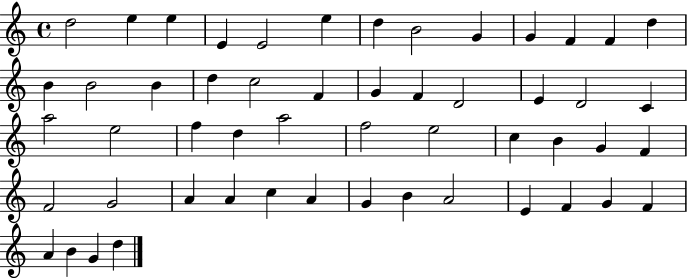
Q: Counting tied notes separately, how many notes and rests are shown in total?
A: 53